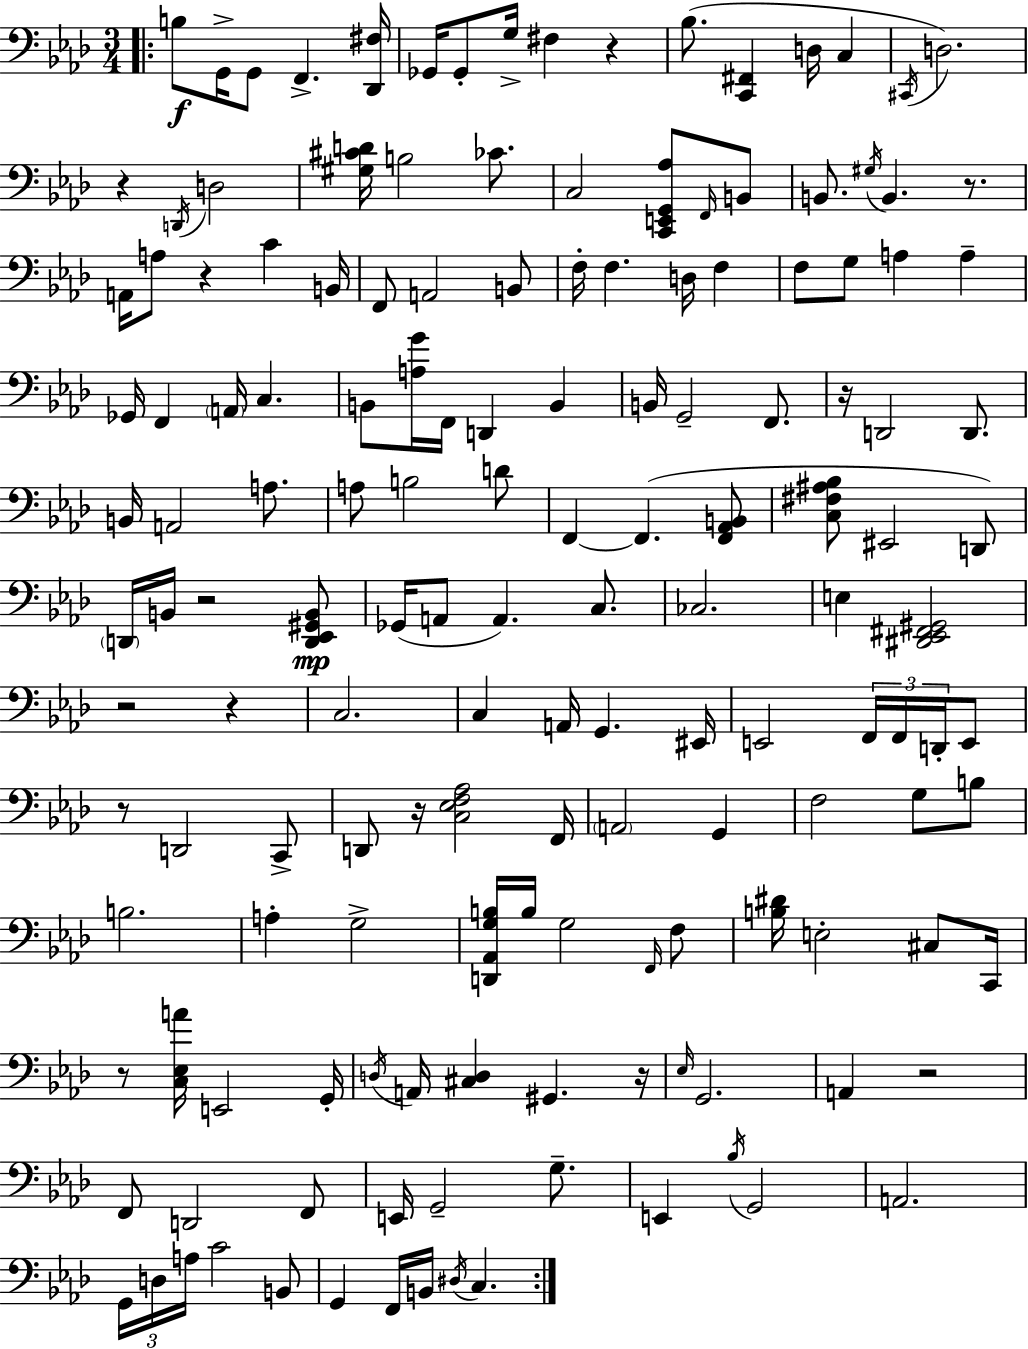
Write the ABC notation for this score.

X:1
T:
M:3/4
L:1/8
K:Fm clef=bass
|: !f!=B, !accent!G,,/2 G,, !accent!F,,3 [D,,^F,]/2 | _G,,/2 ._G,, !accent!=G,/2 ^F,2 z2 | (B,3/2 [C,,^F,,]2 =D,/2 C,2 | {/^C,,/2} =D,6) |
z2 {/=D,,/2} =D,4 | [^G,^C=D]/2 =B,4 _C3/2 | C,4 [C,,=E,,G,,A,] {F,,/2} =B,, | =B,,3/2 {/^G,/2} =B,,3 z3/2 |
=A,,/2 =A, z2 C2 =B,,/2 | F,, =A,,4 =B,, | .F,/2 F,3 =D,/2 F,2 | F, G, =A,2 !tenuto!=A,2 |
_G,,/2 F,,2 =A,,/2 C,3 | =B,, [=A,G]/2 F,,/2 =D,,2 =B,,2 | =B,,/2 !tenuto!G,,4 F,,3/2 | z/2 =D,,4 =D,,3/2 |
=B,,/2 =A,,4 =A,3/2 | =A, =B,4 =D | F,,2- (F,,3 [F,,A,,=B,,] | [C,^F,^A,B,] ^E,,4 =D,,) |
=D,,/2 =B,,/2 z4 !mp![=D,,E,,^G,,=B,,] | (_G,,/2 =A,, =A,,3) C,3/2 | _C,6 | =E,2 [^D,,_E,,^F,,^G,,]4 |
z4 z2 | C,6 | C,2 =A,,/2 G,,3 ^E,,/2 | =E,,4 (3F,,/2 F,,/2 .=D,,/2 =E,, |
z =D,,4 !accent!C,, | =D,, z/2 [C,E,F,A,]4 F,,/2 | =A,,4 G,,2 | F,4 G, =B, |
=B,6 | .=A,2 !accent!G,4 | [=D,,A,,G,=B,]/2 =B,/2 G,4 {F,,/2} F, | [=B,^D]/2 .=E,4 ^C, =C,,/2 |
z [C,E,=A]/2 =E,,4 .G,,/2 | {/=D,/2} =A,,/2 [^C,=D,]2 ^G,,3 z/2 | {E,/2} G,,6 | =A,,2 z4 |
F,, =D,,4 F,, | =E,,/2 !tenuto!G,,4 !tenuto!G,3/2 | =E,,2 {/B,/2} G,,4 | =A,,6 |
(3G,,/2 =D,/2 =A,/2 C4 =B,, | G,,2 F,,/2 =B,,/2 {/^D,/2} C,3 :|